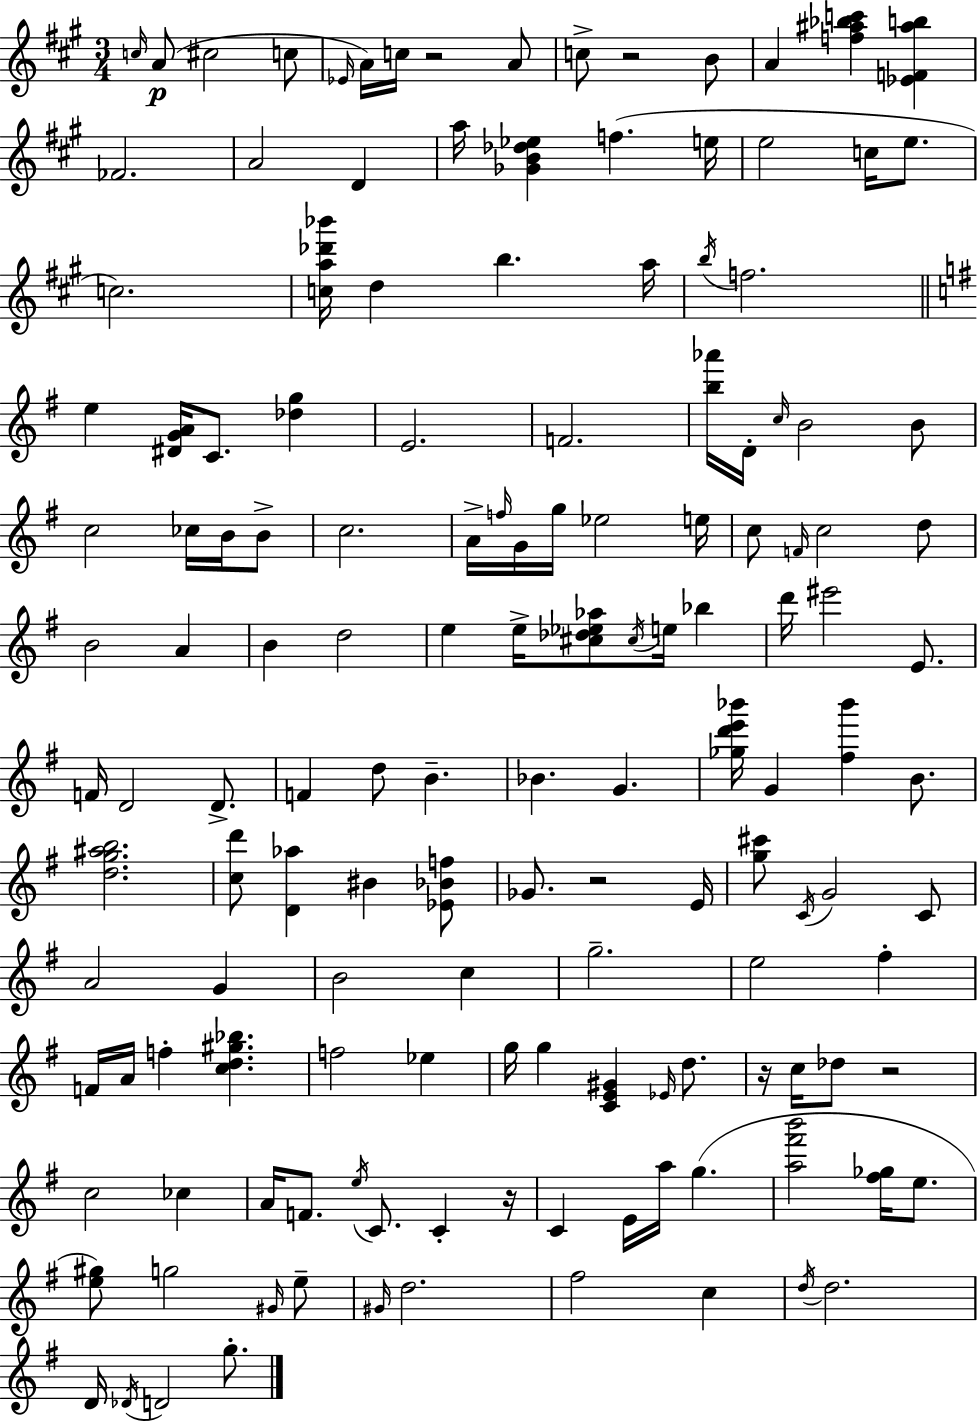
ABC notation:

X:1
T:
M:3/4
L:1/8
K:A
{=c/2} (!p!A ^c4 =c | {_E/2} A/2) =c/2 z4 A | !accent!=c z4 B | A2 [=f^a_b=c']2 [_E=F^a=b]2 |
_F6 | A4 D2 | a/2 [_GB_d_e]2 (=f3 =e/2 | e4 =c/2 e3/2 |
=c6) | [=ca_d'_b']/2 =d2 =b3 a/2 | {/b/2} =f6 ||
K:G
e2 [^DGA]/2 C3/2 [_dg]2 | E6 | =F6 | [b_a']/2 .D/2 {c/2} B4 B |
c4 _c/2 B/2 !accent!B | c6 | !accent!A/2 {=f/2} G/2 g/2 _e4 =e/2 | c {=F/2} c4 d |
B4 A2 | B2 d4 | e2 !accent!e/2 [^c_d_e_a] {/^c/2} =e/2 _b2 | d'/2 ^e'4 =E3/2 |
=F/2 D4 !accent!D3/2 | =F2 d !tenuto!B3 | _B3 G3 | [_gd'e'_b']/2 =G2 [f_b']2 =B3/2 |
[dg^ab]6 | [cd'] [D_a]2 ^B2 [_E_B=f] | _G3/2 z4 E/2 | [g^c'] {/=C/2} G4 =C |
A4 G2 | B4 c2 | !tenuto!g6 | e4 .f2 |
=F/2 A/2 .=f2 [cd^g_b]3 | =f4 _e2 | g/2 g2 [CE^G]2 {_E/2} d3/2 | z/2 c/2 _d z4 |
c4 _c2 | A/2 =F3/2 {/e/2} C3/2 .C2 z/2 | C2 E/2 a/2 (g3 | [af'b']4 [f_g]/2 e3/2 |
[e^g]) =g4 {^G/2} !tenuto!e | {^G/2} d6 | f4 c2 | {/d/2} d6 |
D/2 {/_D/2} =D4 .g3/2 |]